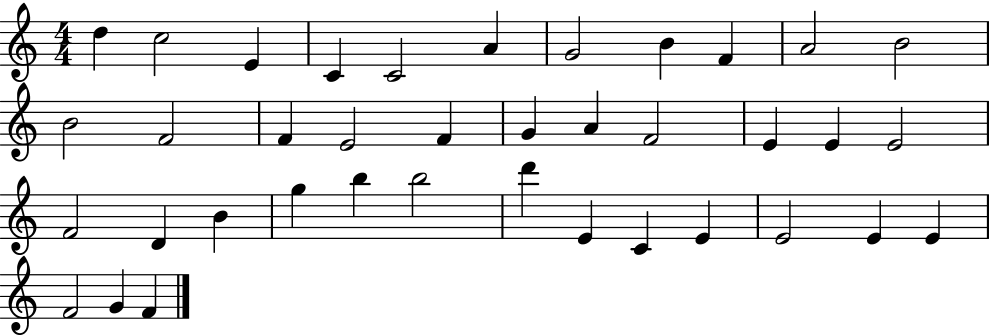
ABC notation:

X:1
T:
M:4/4
L:1/8
K:C
d2 c4 E2 | C2 C4 A2 | G4 B2 F2 | A4 B4 |
B4 F4 | F2 E4 F2 | G2 A2 F4 | E2 E2 E4 |
F4 D2 B2 | g2 b2 b4 | d'2 E2 C2 E2 | E4 E2 E2 |
F4 G2 F2 |]